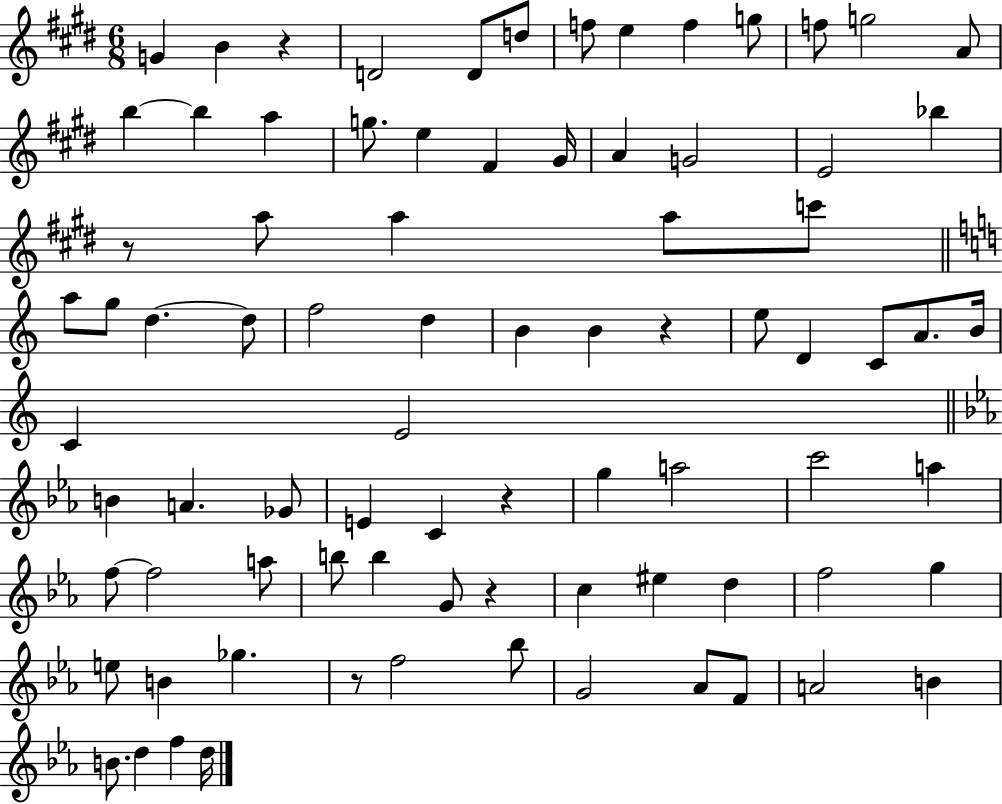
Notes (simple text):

G4/q B4/q R/q D4/h D4/e D5/e F5/e E5/q F5/q G5/e F5/e G5/h A4/e B5/q B5/q A5/q G5/e. E5/q F#4/q G#4/s A4/q G4/h E4/h Bb5/q R/e A5/e A5/q A5/e C6/e A5/e G5/e D5/q. D5/e F5/h D5/q B4/q B4/q R/q E5/e D4/q C4/e A4/e. B4/s C4/q E4/h B4/q A4/q. Gb4/e E4/q C4/q R/q G5/q A5/h C6/h A5/q F5/e F5/h A5/e B5/e B5/q G4/e R/q C5/q E#5/q D5/q F5/h G5/q E5/e B4/q Gb5/q. R/e F5/h Bb5/e G4/h Ab4/e F4/e A4/h B4/q B4/e. D5/q F5/q D5/s